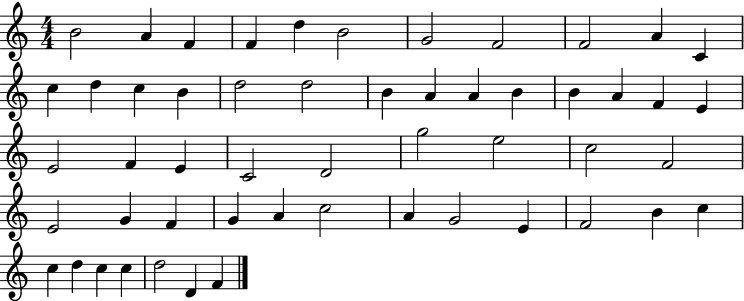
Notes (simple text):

B4/h A4/q F4/q F4/q D5/q B4/h G4/h F4/h F4/h A4/q C4/q C5/q D5/q C5/q B4/q D5/h D5/h B4/q A4/q A4/q B4/q B4/q A4/q F4/q E4/q E4/h F4/q E4/q C4/h D4/h G5/h E5/h C5/h F4/h E4/h G4/q F4/q G4/q A4/q C5/h A4/q G4/h E4/q F4/h B4/q C5/q C5/q D5/q C5/q C5/q D5/h D4/q F4/q